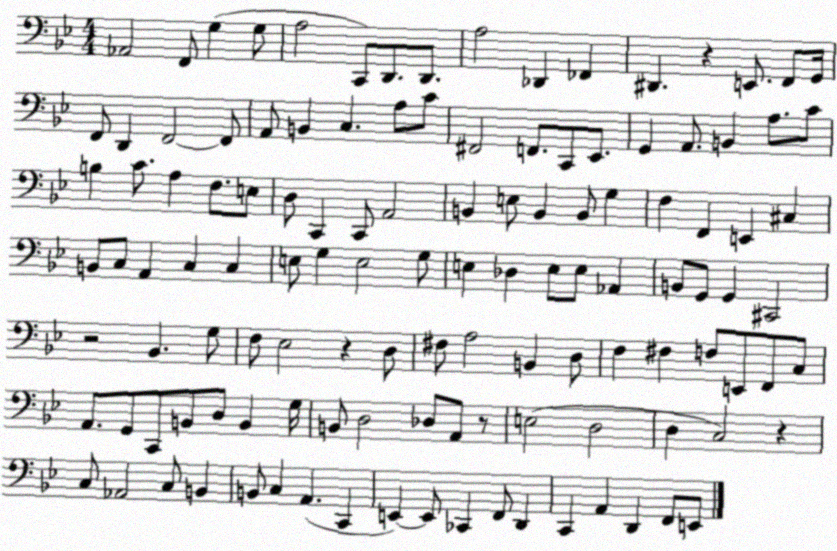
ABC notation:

X:1
T:
M:4/4
L:1/8
K:Bb clef=bass
_A,,4 F,, (G,2 G, | A,4 C,,) D,,3/2 D,,3/2 | A,4 _D,,2 _F,,2 | ^D,,3 z2 =E,,3/2 F,, G,,/2 |
F,, D,,2 F,,4- F,, | A,, =B,,2 C,3 A, C | ^F,,4 =F,,3/2 C,, E,,3/2 | G,,2 A,,3/2 =B,,2 A,3/2 C |
=B,2 C3/2 A,2 F,3/2 =E, | D, C,,2 C,, A,,4 | =B,,2 =E, =B,,2 =B,, G,2 | F,2 F,,2 =E,,2 ^C,2 |
=B,, C, A,,2 C,2 C,2 | =E, G,2 =E,4 G, | =E,2 _D,2 =E, =E, _A,,2 | =B,, G,, G,,2 ^C,,4 |
z4 B,,3 G, | F, E,4 z2 D, | ^F, A,4 =B,,2 D, | F,2 ^F,2 =F, =E,, =F,, C, |
A,,3/2 G,, C,, =B,, D, =B,,2 G,/2 | =B,, D,4 _D, A,, z | (=E,4 D,4 | D,2 C,4) z2 |
C, _A,,4 C, =B,,2 | =B,, C,2 (A,,3 C,,2 | =E,,2-) =E,, _C,,2 F,, D,,2 | C,,2 A,,2 D,,2 F,, =E,, |]